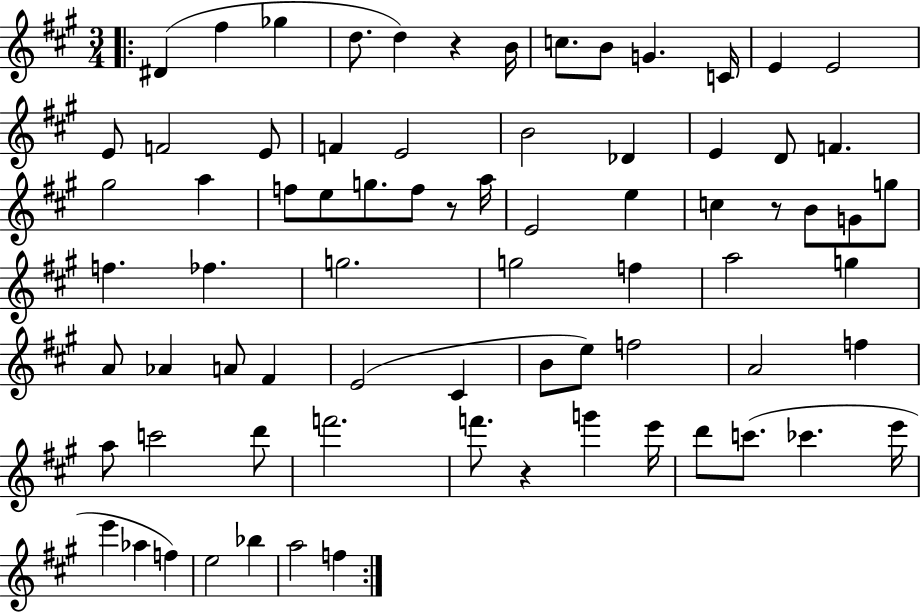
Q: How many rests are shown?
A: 4